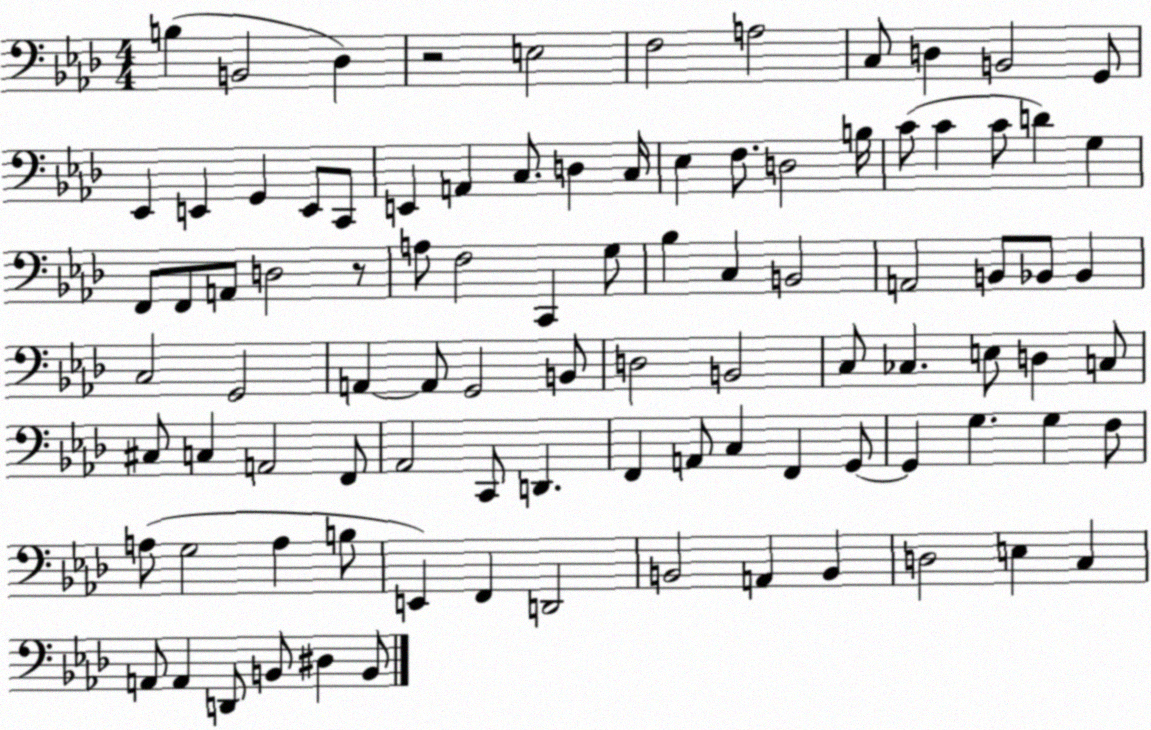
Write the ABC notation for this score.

X:1
T:
M:4/4
L:1/8
K:Ab clef=bass
(=B,2 =B,,4 D,2) | z4 =E,4 | F,4 =A,4 | C, =D,2 =B,,4 G,, |
E,,2 =E,,2 G,,2 =E,, C,, | =E,,2 =A,,2 C,3/2 =D,2 C,/2 | E,2 F,3/2 =D,4 =B,/2 | (C C2 C =D2) G,2 |
F,, F,, =A,, =D,4 z | =A, F,4 C,,2 G, | B,2 C,2 =B,,4 | =A,,4 =B,, _B,, _B,,2 |
C,4 G,,4 | =A,,2- =A,, G,,4 =B,, | =D,4 =B,,4 | C, _C,3 =E, =D,2 =C, |
^C, =C,2 =A,,4 F,, | A,,4 C,, =D,,3 | F,,2 =A,, C,2 F,,2 G,,- | G,,2 G,3 G,2 F, |
(=A, G,4 =A,2 =B, | =E,,2) F,,2 =D,,4 | =B,,4 =A,,2 =B,,2 | =D,4 =E,2 C,2 |
=A,, =A,,2 =D,, =B,, ^D,2 =B,, |]